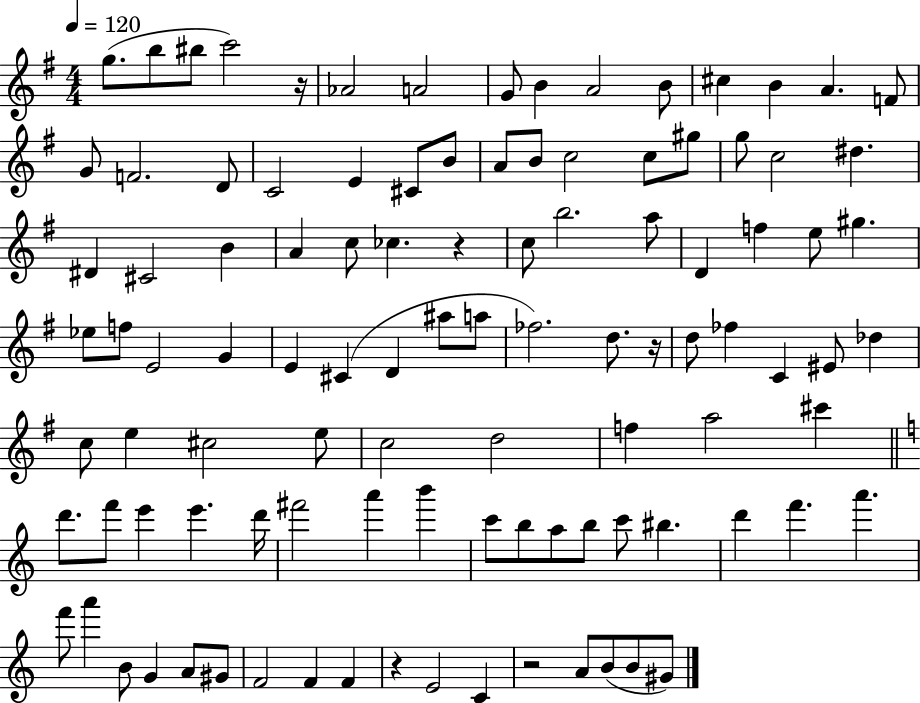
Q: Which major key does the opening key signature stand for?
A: G major